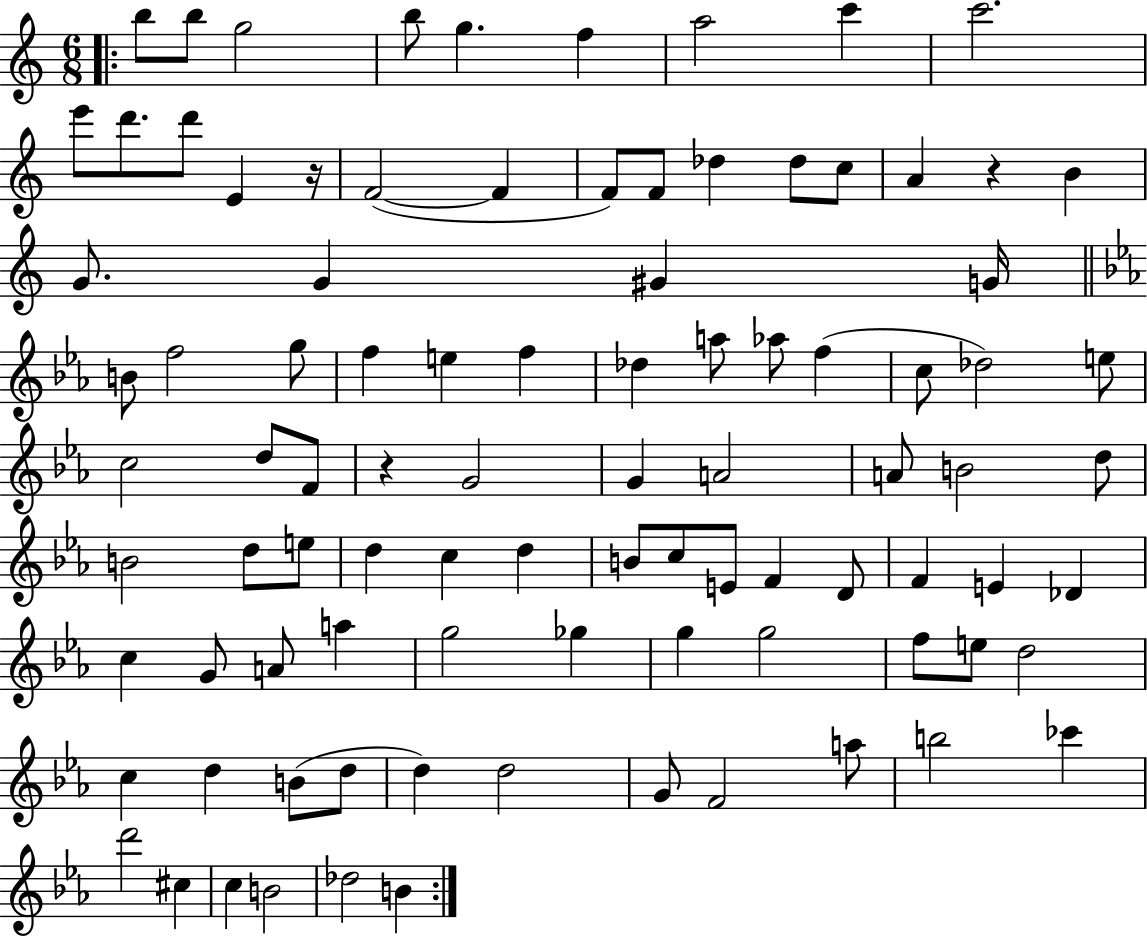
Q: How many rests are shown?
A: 3